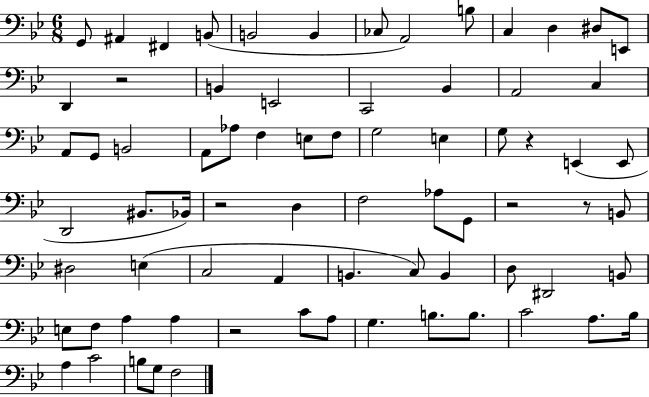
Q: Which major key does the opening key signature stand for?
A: Bb major